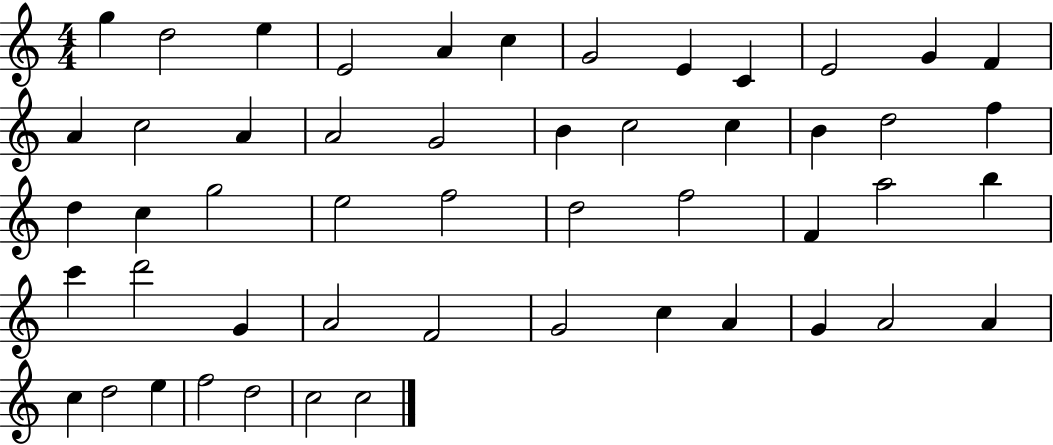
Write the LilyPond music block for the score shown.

{
  \clef treble
  \numericTimeSignature
  \time 4/4
  \key c \major
  g''4 d''2 e''4 | e'2 a'4 c''4 | g'2 e'4 c'4 | e'2 g'4 f'4 | \break a'4 c''2 a'4 | a'2 g'2 | b'4 c''2 c''4 | b'4 d''2 f''4 | \break d''4 c''4 g''2 | e''2 f''2 | d''2 f''2 | f'4 a''2 b''4 | \break c'''4 d'''2 g'4 | a'2 f'2 | g'2 c''4 a'4 | g'4 a'2 a'4 | \break c''4 d''2 e''4 | f''2 d''2 | c''2 c''2 | \bar "|."
}